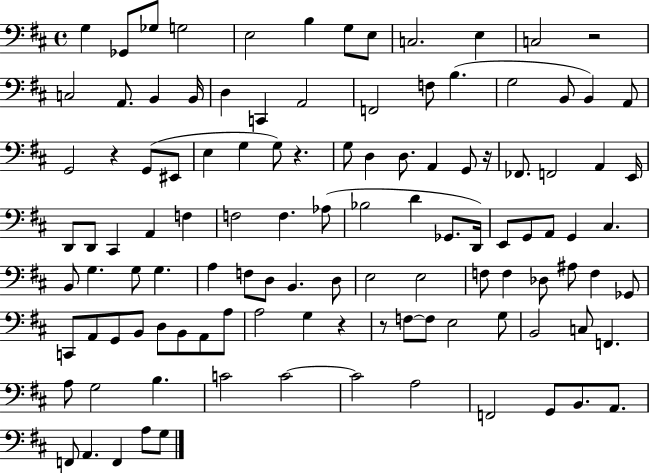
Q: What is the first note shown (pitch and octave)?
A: G3